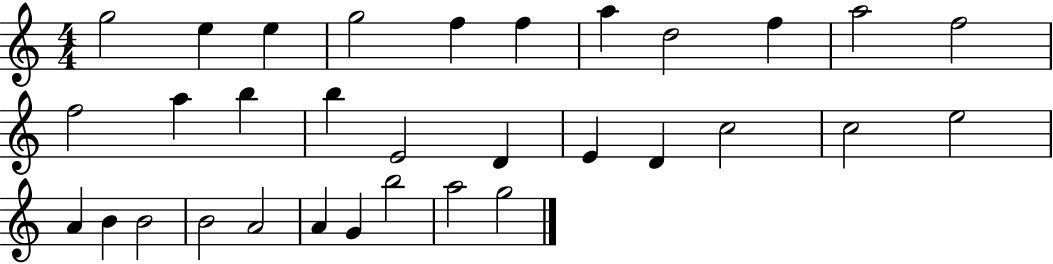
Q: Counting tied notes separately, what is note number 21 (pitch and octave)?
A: C5